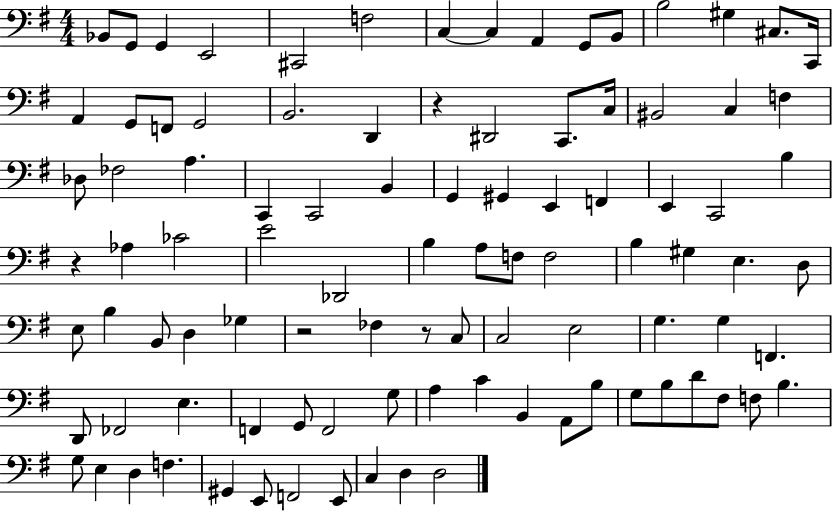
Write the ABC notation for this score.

X:1
T:
M:4/4
L:1/8
K:G clef=bass
_B,, G,, G,,2 E,,4 | ^C,,4 =F,4 | C,2- C,2 A,,2 G,, B,, | B,4 ^G,2 ^C,3/2 =C,,/2 |
A,,2 G,, =F,, G,,4 | B,,6 D,,2 | z2 ^D,,4 C,,3/2 C,/2 | ^B,,4 C,2 =F,2 |
_D, _F,4 A,3 | C,,2 C,,4 B,,2 | G,,2 ^G,,2 E,,2 =F,,2 | E,,2 C,,4 B,2 |
z2 _A,2 _C4 | E4 _D,,4 | B,2 A, =F, =F,4 | B,2 ^G,2 E,3 D, |
E, B,2 B,, D,2 _G,2 | z4 _F,2 z C, | C,4 E,4 | G,3 G,2 =F,,3 |
D,, _F,,4 E,3 | =F,,2 G,, =F,,4 G, | A,2 C2 B,,2 A,, B, | G, B, D F, =F, B,3 |
G, E,2 D,2 =F,3 | ^G,,2 E,, =F,,4 E,, | C,2 D,2 D,4 |]